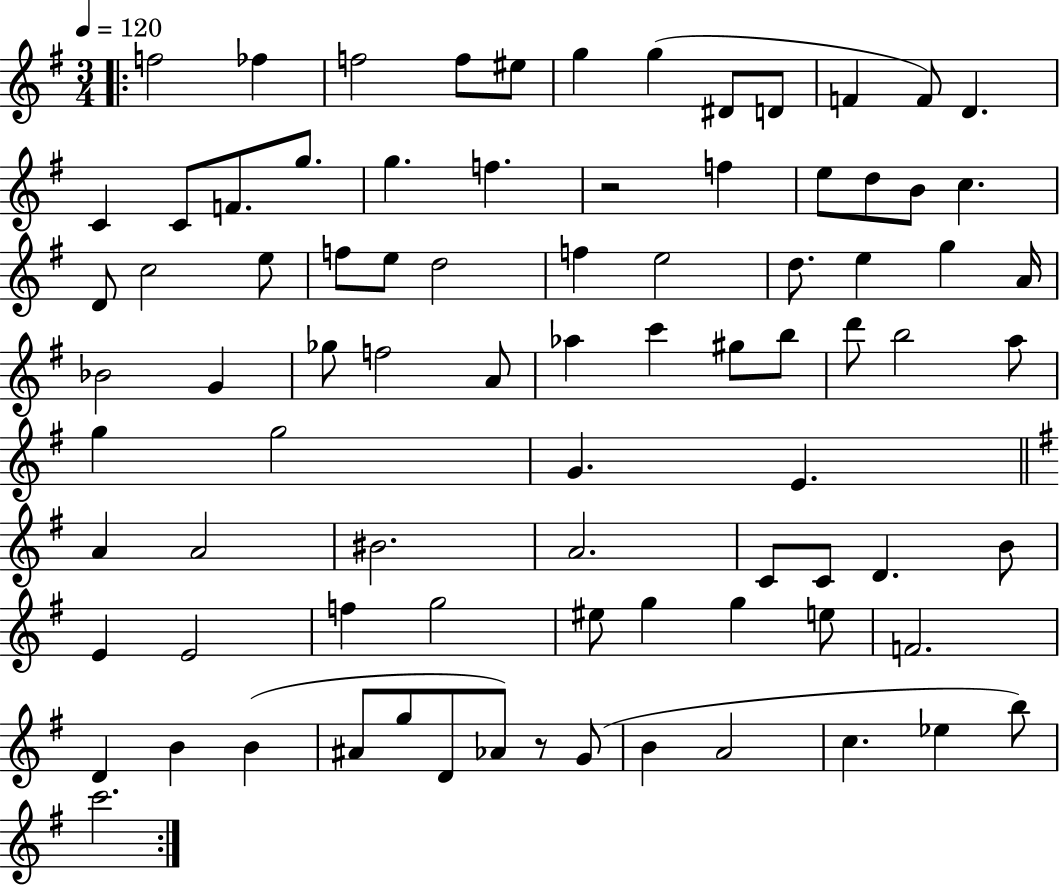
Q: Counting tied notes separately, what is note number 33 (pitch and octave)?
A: E5